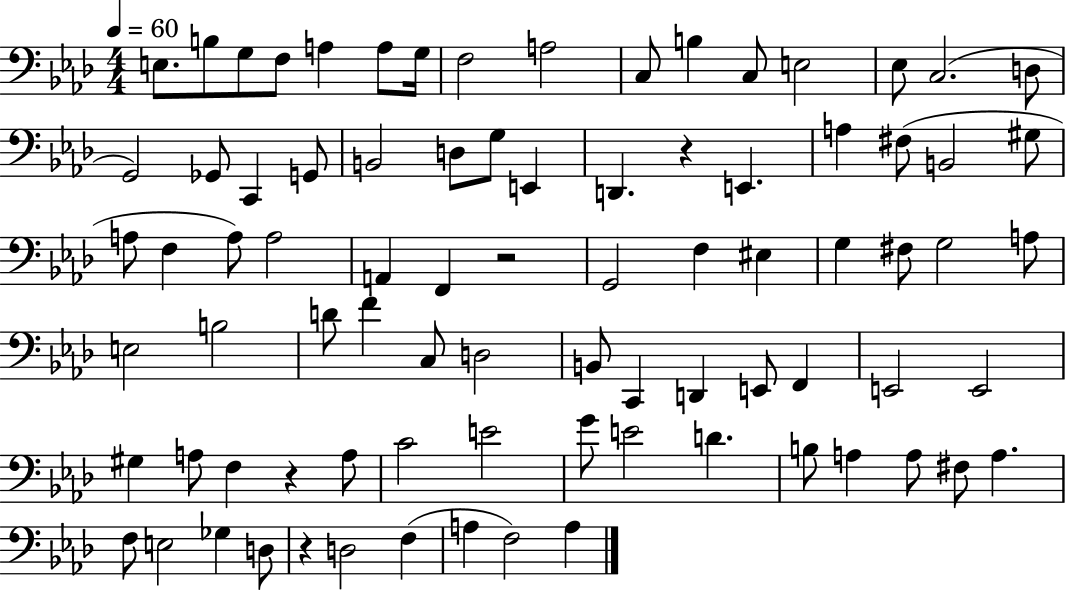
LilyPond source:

{
  \clef bass
  \numericTimeSignature
  \time 4/4
  \key aes \major
  \tempo 4 = 60
  e8. b8 g8 f8 a4 a8 g16 | f2 a2 | c8 b4 c8 e2 | ees8 c2.( d8 | \break g,2) ges,8 c,4 g,8 | b,2 d8 g8 e,4 | d,4. r4 e,4. | a4 fis8( b,2 gis8 | \break a8 f4 a8) a2 | a,4 f,4 r2 | g,2 f4 eis4 | g4 fis8 g2 a8 | \break e2 b2 | d'8 f'4 c8 d2 | b,8 c,4 d,4 e,8 f,4 | e,2 e,2 | \break gis4 a8 f4 r4 a8 | c'2 e'2 | g'8 e'2 d'4. | b8 a4 a8 fis8 a4. | \break f8 e2 ges4 d8 | r4 d2 f4( | a4 f2) a4 | \bar "|."
}